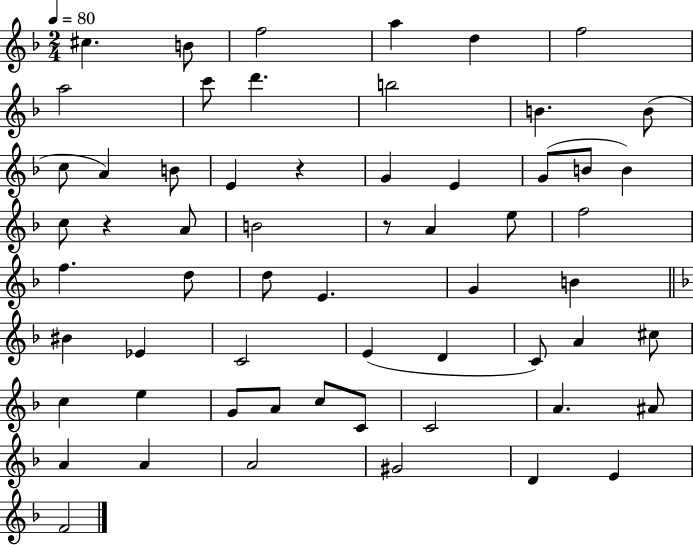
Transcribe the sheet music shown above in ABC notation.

X:1
T:
M:2/4
L:1/8
Q:1/4=80
K:F
^c3 =B | f4 | a2 d2 | f4 |
a4 | c' d'3 | =b4 | =B3 (=B |
c A2) =B | E2 z2 | G2 E2 | (G =B =B2) |
c z2 A | =B4 | z A2 e | f4 |
f3 d | d E3 | G2 =B2 ||
K:F
^B2 _E2 | C4 | (E2 D2 | C) A2 ^c |
c2 e2 | G A c C | C4 | A3 ^A |
A2 A2 | A4 | ^G4 | D2 E2 |
F4 |]